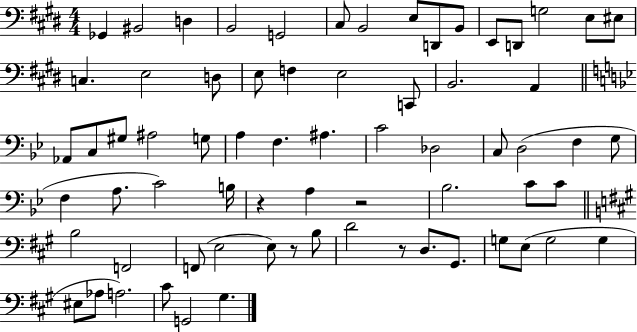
X:1
T:
M:4/4
L:1/8
K:E clef=bass
_G,,2 ^B,,4 =D,2 | B,,4 =G,,4 | C, B,,4 E, =D,, B,, | E,, =D,, =G,4 E, ^E, |
=C,3 E,4 =D, | E, =F,2 E,4 =C,, | B,,6 A,,2 ||
K:Bb clef=bass
_A,, C, ^G, ^A,4 =G, | A,2 F,3 ^A,3 | C4 _D,4 | C, (D,4 F,2 G, |
F,2 A,3/2 C4) =B,/2 | z2 A,2 z4 | B,6 C C ||
K:A clef=bass
B,4 =F,,4 | (=F,, E,4 E,) z B, | D4 z D,3/2 G,,3/2 | =G, (E, =G,4 =G,2 |
^E, _A, =A,6) | C =G,,4 ^G,3 |]